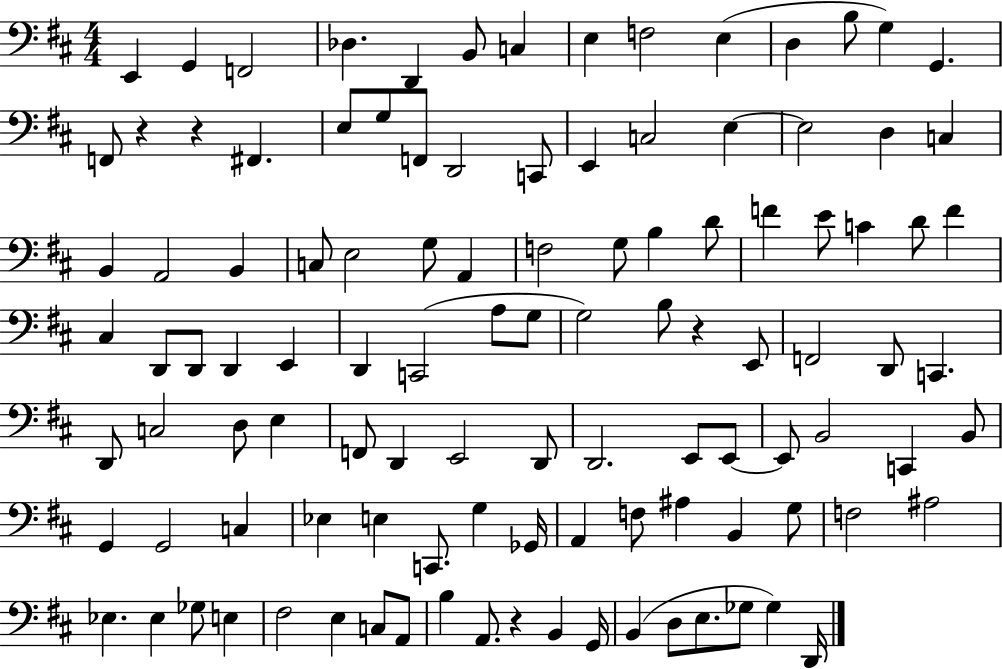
{
  \clef bass
  \numericTimeSignature
  \time 4/4
  \key d \major
  e,4 g,4 f,2 | des4. d,4 b,8 c4 | e4 f2 e4( | d4 b8 g4) g,4. | \break f,8 r4 r4 fis,4. | e8 g8 f,8 d,2 c,8 | e,4 c2 e4~ | e2 d4 c4 | \break b,4 a,2 b,4 | c8 e2 g8 a,4 | f2 g8 b4 d'8 | f'4 e'8 c'4 d'8 f'4 | \break cis4 d,8 d,8 d,4 e,4 | d,4 c,2( a8 g8 | g2) b8 r4 e,8 | f,2 d,8 c,4. | \break d,8 c2 d8 e4 | f,8 d,4 e,2 d,8 | d,2. e,8 e,8~ | e,8 b,2 c,4 b,8 | \break g,4 g,2 c4 | ees4 e4 c,8. g4 ges,16 | a,4 f8 ais4 b,4 g8 | f2 ais2 | \break ees4. ees4 ges8 e4 | fis2 e4 c8 a,8 | b4 a,8. r4 b,4 g,16 | b,4( d8 e8. ges8 ges4) d,16 | \break \bar "|."
}